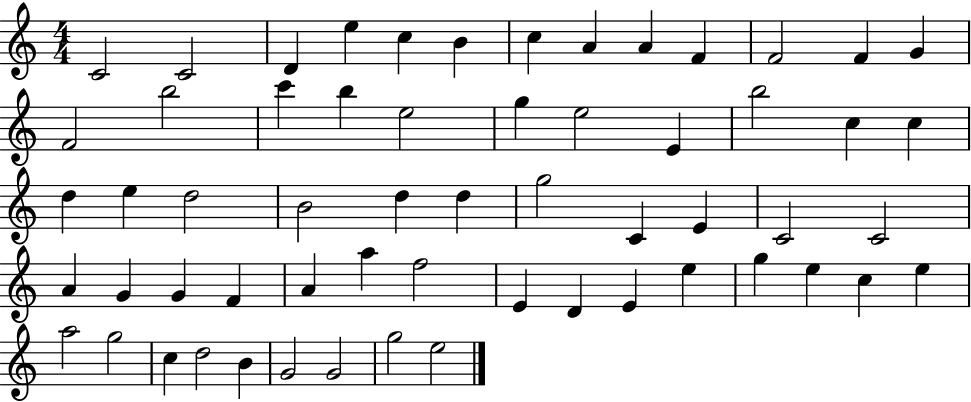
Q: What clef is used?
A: treble